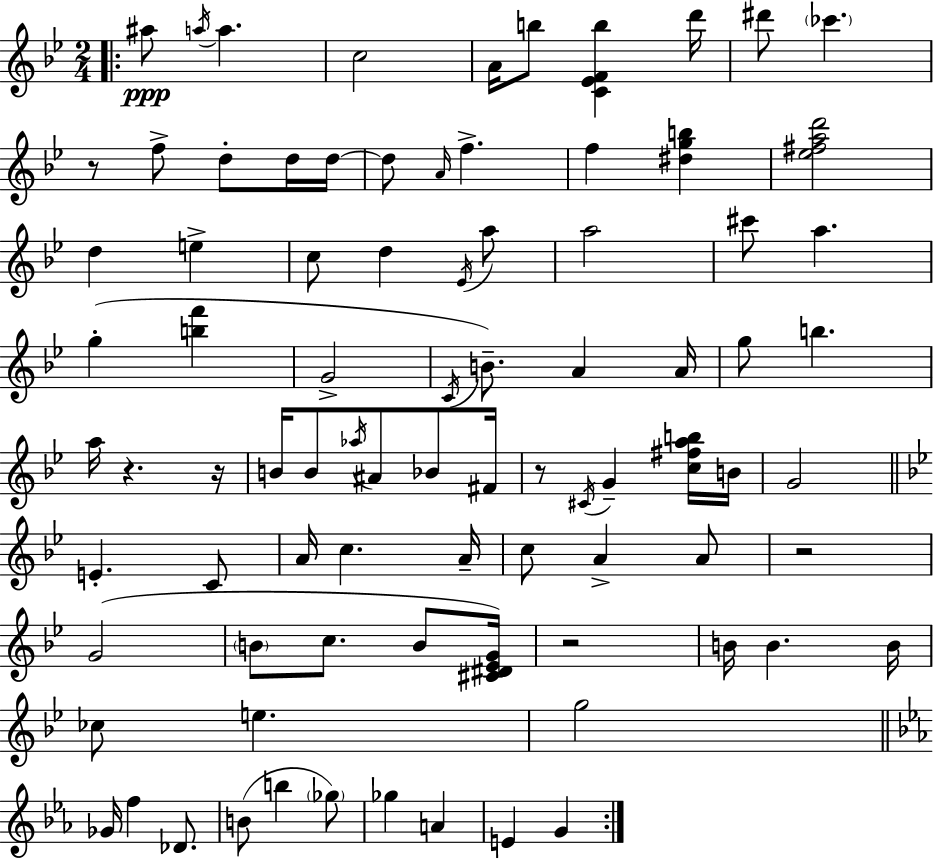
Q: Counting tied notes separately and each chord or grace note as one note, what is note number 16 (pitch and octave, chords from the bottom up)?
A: A4